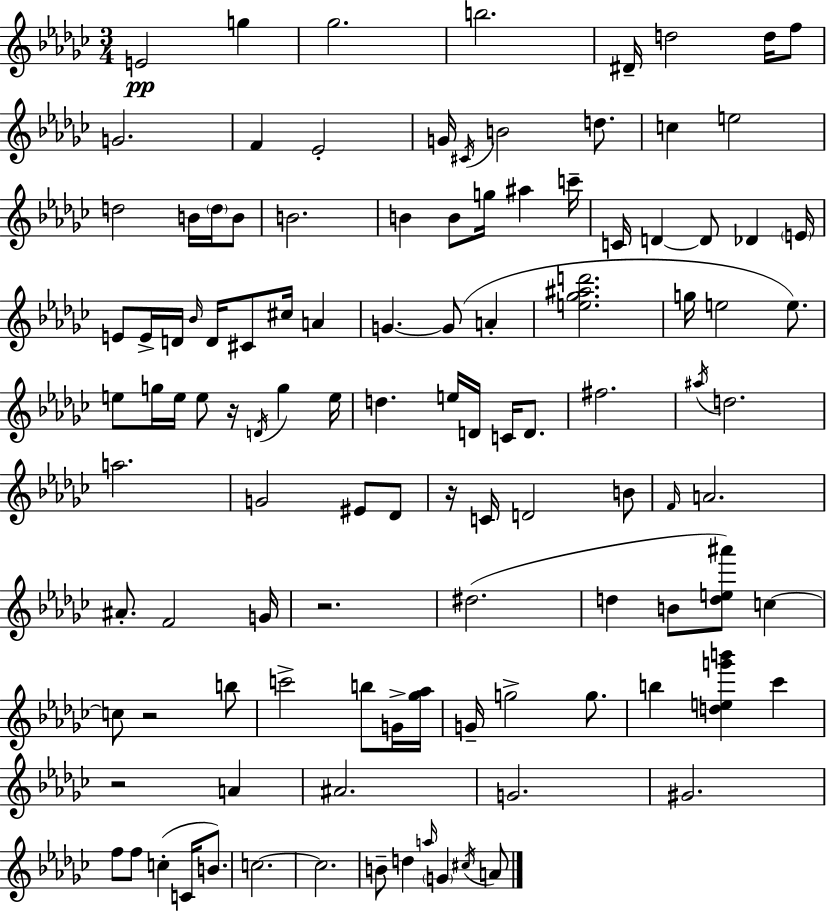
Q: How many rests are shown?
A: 5